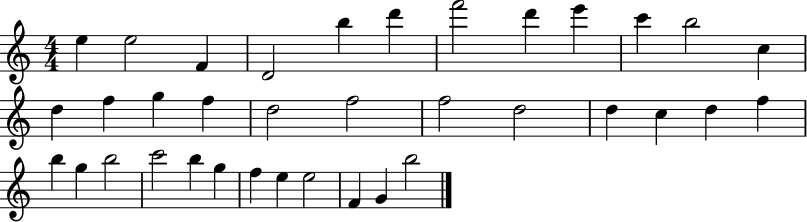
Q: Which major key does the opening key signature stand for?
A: C major